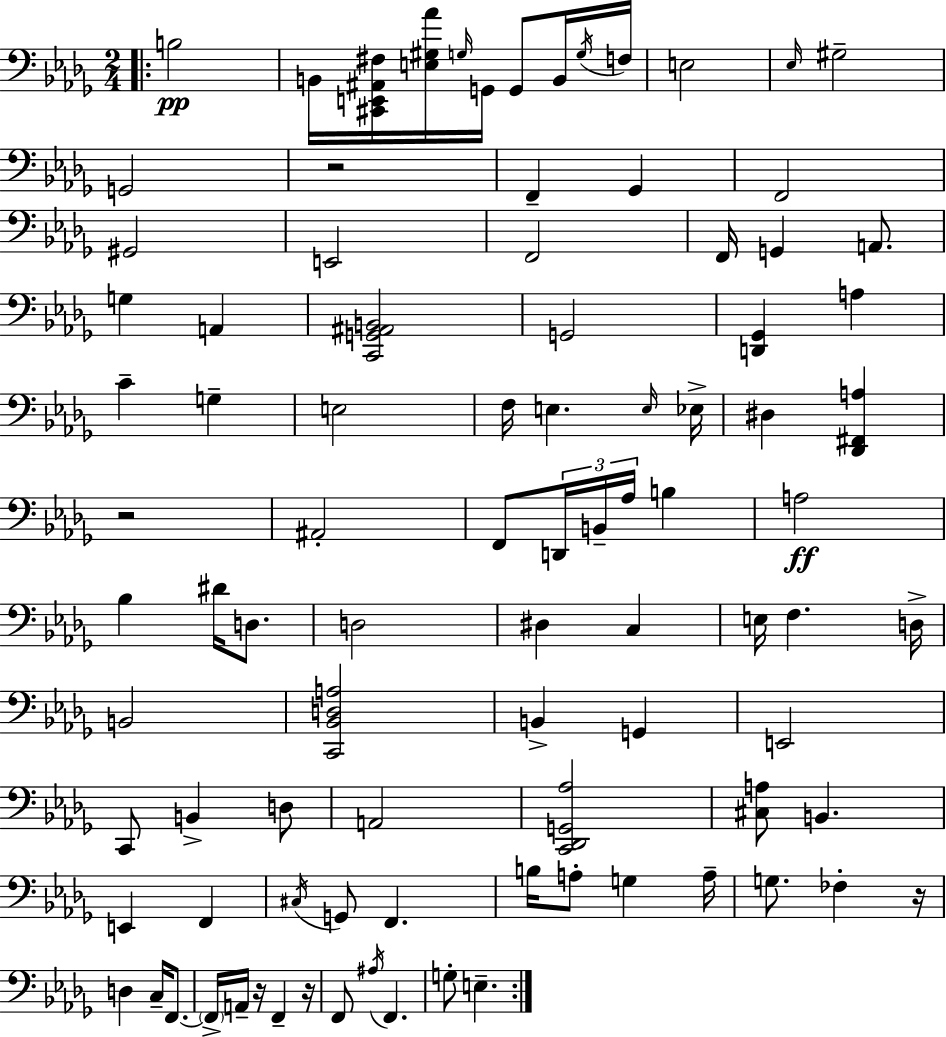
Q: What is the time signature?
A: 2/4